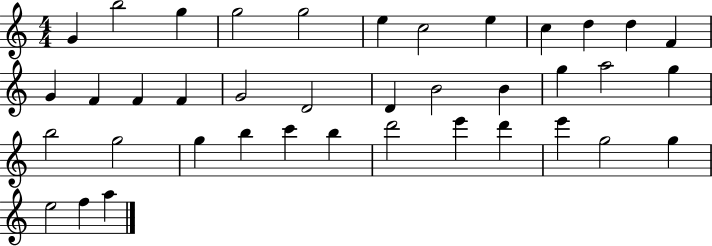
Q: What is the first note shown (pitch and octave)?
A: G4